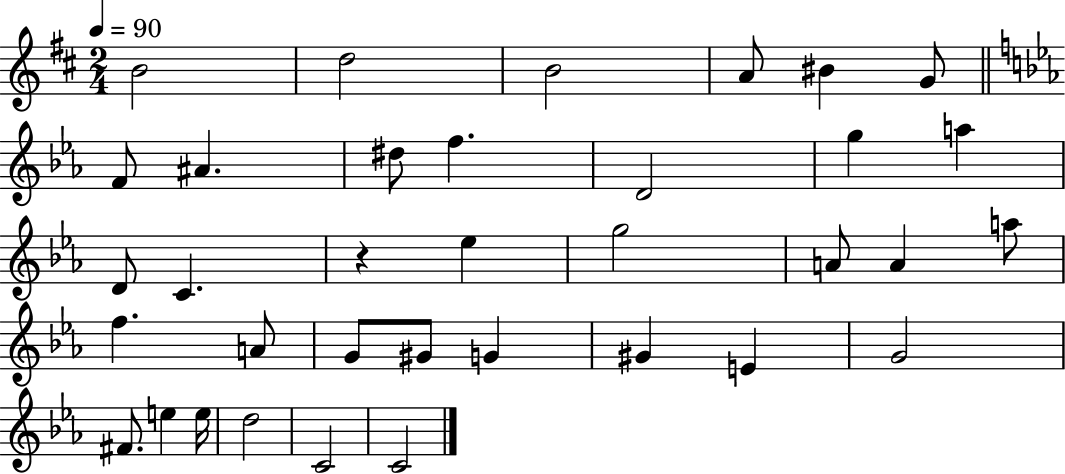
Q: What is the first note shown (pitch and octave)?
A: B4